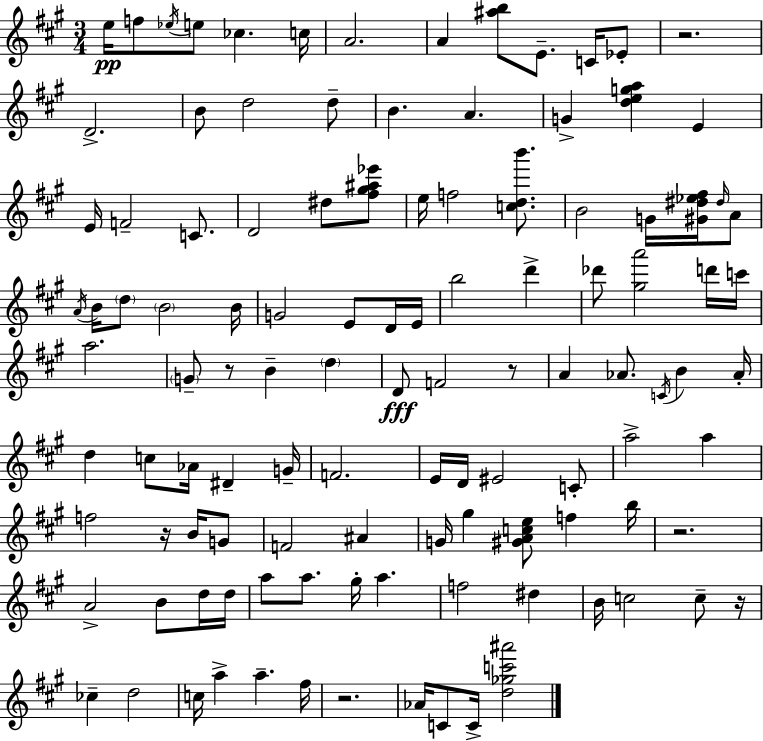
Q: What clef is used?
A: treble